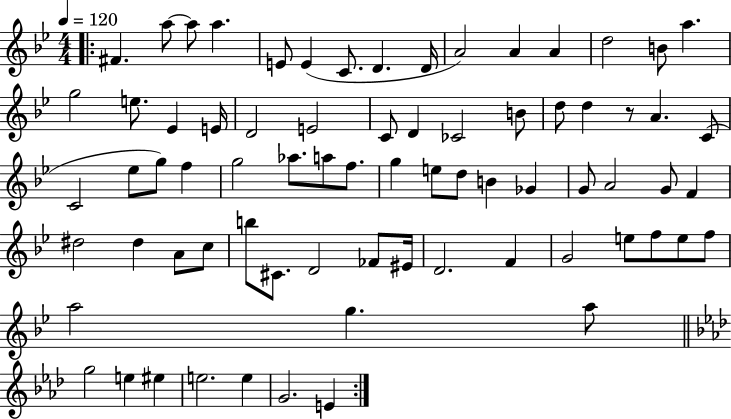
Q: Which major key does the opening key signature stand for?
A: Bb major